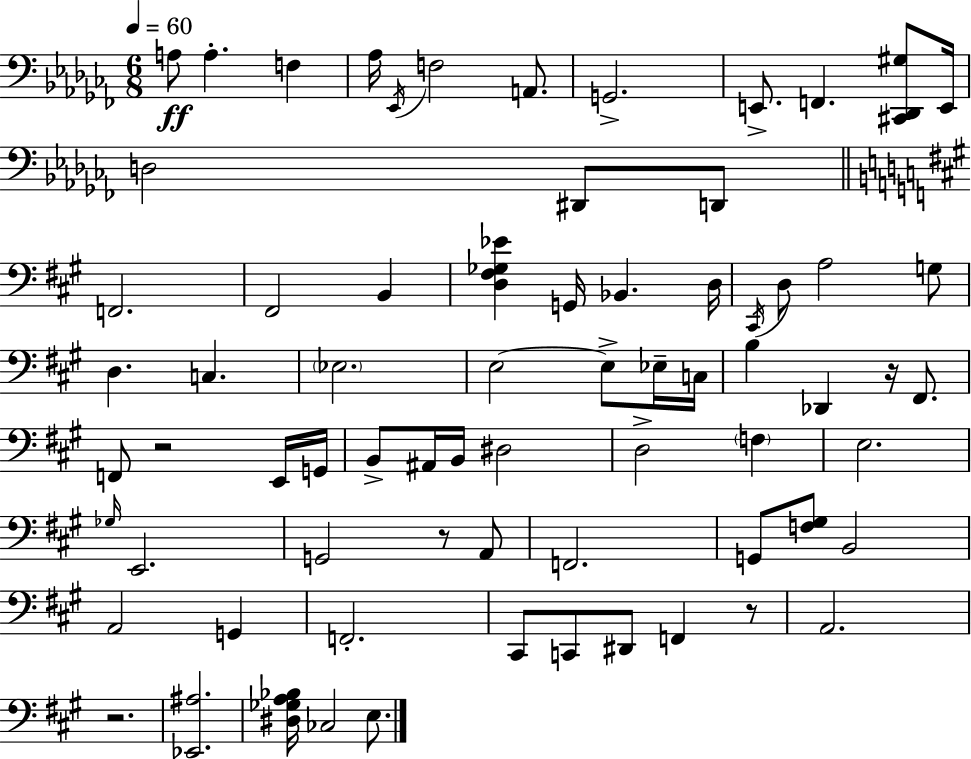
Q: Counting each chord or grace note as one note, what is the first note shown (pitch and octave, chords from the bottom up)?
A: A3